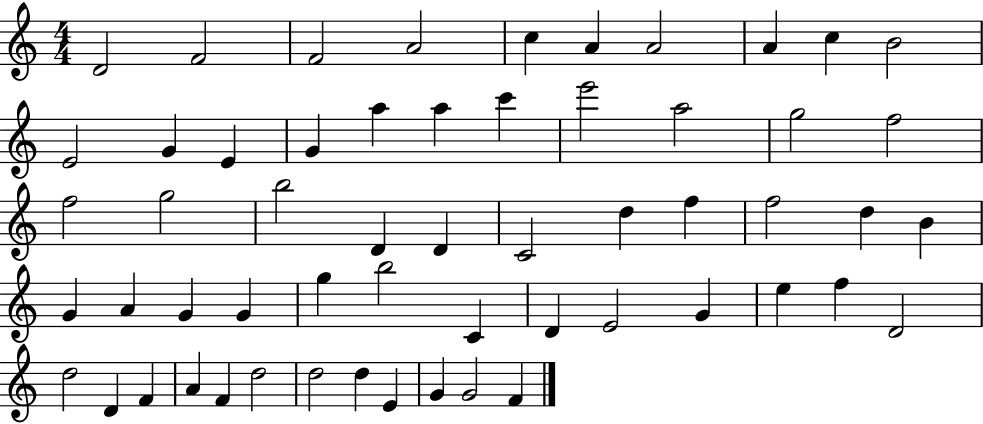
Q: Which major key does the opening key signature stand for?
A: C major